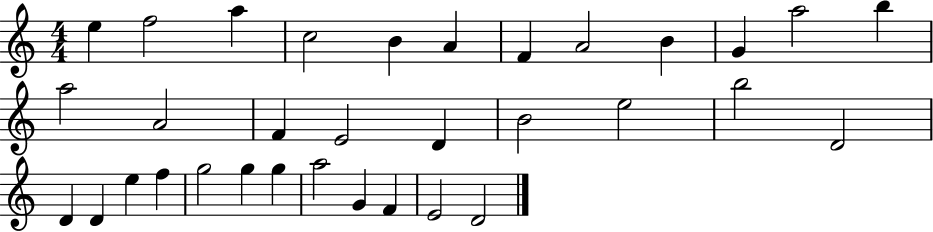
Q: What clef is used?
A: treble